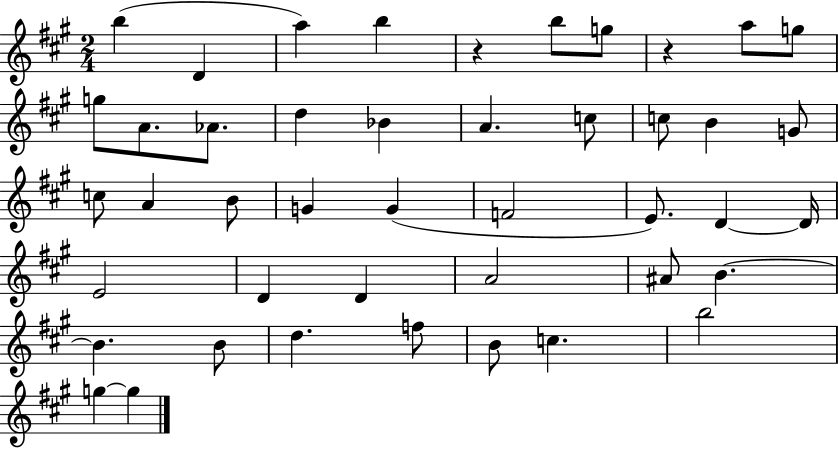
B5/q D4/q A5/q B5/q R/q B5/e G5/e R/q A5/e G5/e G5/e A4/e. Ab4/e. D5/q Bb4/q A4/q. C5/e C5/e B4/q G4/e C5/e A4/q B4/e G4/q G4/q F4/h E4/e. D4/q D4/s E4/h D4/q D4/q A4/h A#4/e B4/q. B4/q. B4/e D5/q. F5/e B4/e C5/q. B5/h G5/q G5/q